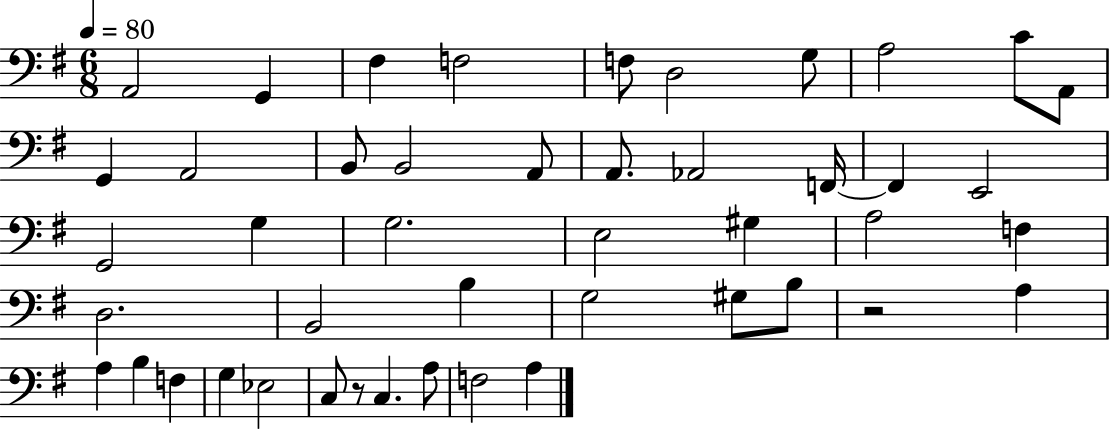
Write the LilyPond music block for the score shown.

{
  \clef bass
  \numericTimeSignature
  \time 6/8
  \key g \major
  \tempo 4 = 80
  a,2 g,4 | fis4 f2 | f8 d2 g8 | a2 c'8 a,8 | \break g,4 a,2 | b,8 b,2 a,8 | a,8. aes,2 f,16~ | f,4 e,2 | \break g,2 g4 | g2. | e2 gis4 | a2 f4 | \break d2. | b,2 b4 | g2 gis8 b8 | r2 a4 | \break a4 b4 f4 | g4 ees2 | c8 r8 c4. a8 | f2 a4 | \break \bar "|."
}